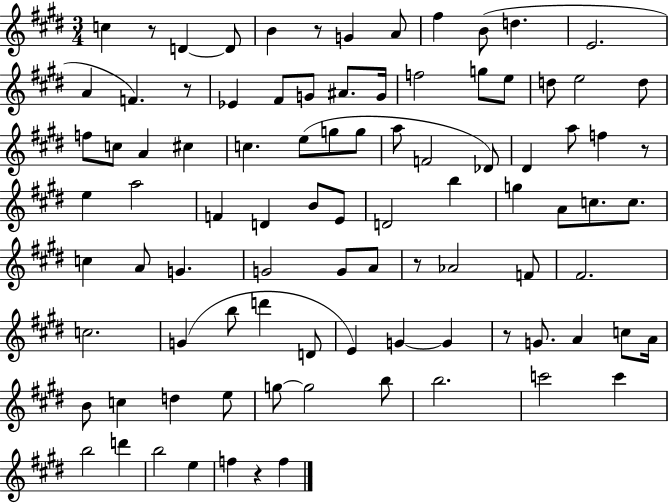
C5/q R/e D4/q D4/e B4/q R/e G4/q A4/e F#5/q B4/e D5/q. E4/h. A4/q F4/q. R/e Eb4/q F#4/e G4/e A#4/e. G4/s F5/h G5/e E5/e D5/e E5/h D5/e F5/e C5/e A4/q C#5/q C5/q. E5/e G5/e G5/e A5/e F4/h Db4/e D#4/q A5/e F5/q R/e E5/q A5/h F4/q D4/q B4/e E4/e D4/h B5/q G5/q A4/e C5/e. C5/e. C5/q A4/e G4/q. G4/h G4/e A4/e R/e Ab4/h F4/e F#4/h. C5/h. G4/q B5/e D6/q D4/e E4/q G4/q G4/q R/e G4/e. A4/q C5/e A4/s B4/e C5/q D5/q E5/e G5/e G5/h B5/e B5/h. C6/h C6/q B5/h D6/q B5/h E5/q F5/q R/q F5/q